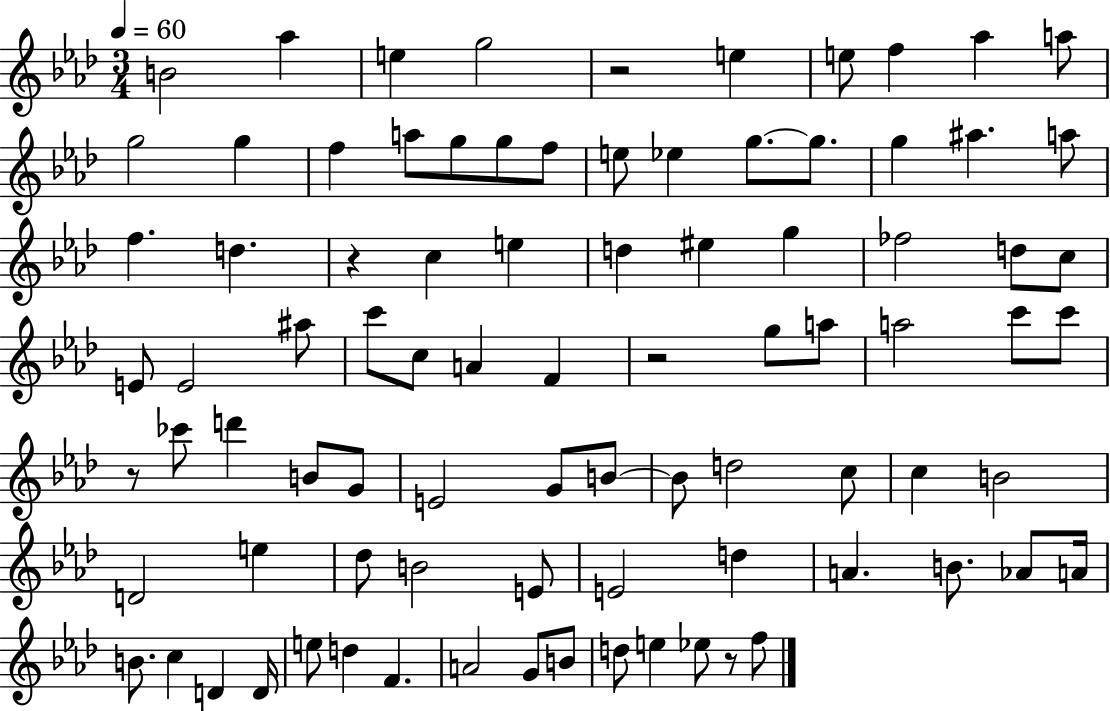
X:1
T:
M:3/4
L:1/8
Q:1/4=60
K:Ab
=B4 a2 | =e2 g4 | z4 =e2 | =e f2 a2 =a |
g4 g2 | f2 =a g g f | =e _e2 g3/2- g3/2 | g2 ^a3 =a |
f3 =d3 | z2 c2 =e2 | =d2 ^e2 g2 | _f4 =d c |
=E =E4 ^a | c' c =A2 F2 | z4 g =a | =a4 c' c' |
z _c' =d'2 =B G | =E4 G =B- | =B =d4 c | c2 =B4 |
=D4 =e2 | d =B4 =E | =E4 =d2 | =A3 =B3/2 _A =A/2 |
=B3/2 c2 =D2 =D/2 | =e =d2 F3 | =A4 G =B | =d =e2 _e z f |]